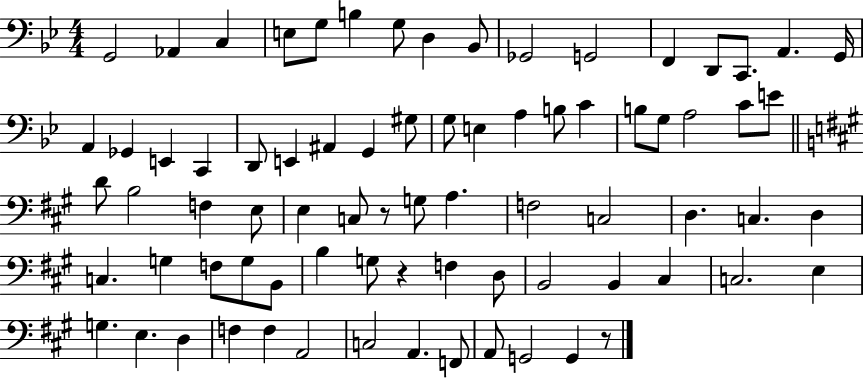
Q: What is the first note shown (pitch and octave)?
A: G2